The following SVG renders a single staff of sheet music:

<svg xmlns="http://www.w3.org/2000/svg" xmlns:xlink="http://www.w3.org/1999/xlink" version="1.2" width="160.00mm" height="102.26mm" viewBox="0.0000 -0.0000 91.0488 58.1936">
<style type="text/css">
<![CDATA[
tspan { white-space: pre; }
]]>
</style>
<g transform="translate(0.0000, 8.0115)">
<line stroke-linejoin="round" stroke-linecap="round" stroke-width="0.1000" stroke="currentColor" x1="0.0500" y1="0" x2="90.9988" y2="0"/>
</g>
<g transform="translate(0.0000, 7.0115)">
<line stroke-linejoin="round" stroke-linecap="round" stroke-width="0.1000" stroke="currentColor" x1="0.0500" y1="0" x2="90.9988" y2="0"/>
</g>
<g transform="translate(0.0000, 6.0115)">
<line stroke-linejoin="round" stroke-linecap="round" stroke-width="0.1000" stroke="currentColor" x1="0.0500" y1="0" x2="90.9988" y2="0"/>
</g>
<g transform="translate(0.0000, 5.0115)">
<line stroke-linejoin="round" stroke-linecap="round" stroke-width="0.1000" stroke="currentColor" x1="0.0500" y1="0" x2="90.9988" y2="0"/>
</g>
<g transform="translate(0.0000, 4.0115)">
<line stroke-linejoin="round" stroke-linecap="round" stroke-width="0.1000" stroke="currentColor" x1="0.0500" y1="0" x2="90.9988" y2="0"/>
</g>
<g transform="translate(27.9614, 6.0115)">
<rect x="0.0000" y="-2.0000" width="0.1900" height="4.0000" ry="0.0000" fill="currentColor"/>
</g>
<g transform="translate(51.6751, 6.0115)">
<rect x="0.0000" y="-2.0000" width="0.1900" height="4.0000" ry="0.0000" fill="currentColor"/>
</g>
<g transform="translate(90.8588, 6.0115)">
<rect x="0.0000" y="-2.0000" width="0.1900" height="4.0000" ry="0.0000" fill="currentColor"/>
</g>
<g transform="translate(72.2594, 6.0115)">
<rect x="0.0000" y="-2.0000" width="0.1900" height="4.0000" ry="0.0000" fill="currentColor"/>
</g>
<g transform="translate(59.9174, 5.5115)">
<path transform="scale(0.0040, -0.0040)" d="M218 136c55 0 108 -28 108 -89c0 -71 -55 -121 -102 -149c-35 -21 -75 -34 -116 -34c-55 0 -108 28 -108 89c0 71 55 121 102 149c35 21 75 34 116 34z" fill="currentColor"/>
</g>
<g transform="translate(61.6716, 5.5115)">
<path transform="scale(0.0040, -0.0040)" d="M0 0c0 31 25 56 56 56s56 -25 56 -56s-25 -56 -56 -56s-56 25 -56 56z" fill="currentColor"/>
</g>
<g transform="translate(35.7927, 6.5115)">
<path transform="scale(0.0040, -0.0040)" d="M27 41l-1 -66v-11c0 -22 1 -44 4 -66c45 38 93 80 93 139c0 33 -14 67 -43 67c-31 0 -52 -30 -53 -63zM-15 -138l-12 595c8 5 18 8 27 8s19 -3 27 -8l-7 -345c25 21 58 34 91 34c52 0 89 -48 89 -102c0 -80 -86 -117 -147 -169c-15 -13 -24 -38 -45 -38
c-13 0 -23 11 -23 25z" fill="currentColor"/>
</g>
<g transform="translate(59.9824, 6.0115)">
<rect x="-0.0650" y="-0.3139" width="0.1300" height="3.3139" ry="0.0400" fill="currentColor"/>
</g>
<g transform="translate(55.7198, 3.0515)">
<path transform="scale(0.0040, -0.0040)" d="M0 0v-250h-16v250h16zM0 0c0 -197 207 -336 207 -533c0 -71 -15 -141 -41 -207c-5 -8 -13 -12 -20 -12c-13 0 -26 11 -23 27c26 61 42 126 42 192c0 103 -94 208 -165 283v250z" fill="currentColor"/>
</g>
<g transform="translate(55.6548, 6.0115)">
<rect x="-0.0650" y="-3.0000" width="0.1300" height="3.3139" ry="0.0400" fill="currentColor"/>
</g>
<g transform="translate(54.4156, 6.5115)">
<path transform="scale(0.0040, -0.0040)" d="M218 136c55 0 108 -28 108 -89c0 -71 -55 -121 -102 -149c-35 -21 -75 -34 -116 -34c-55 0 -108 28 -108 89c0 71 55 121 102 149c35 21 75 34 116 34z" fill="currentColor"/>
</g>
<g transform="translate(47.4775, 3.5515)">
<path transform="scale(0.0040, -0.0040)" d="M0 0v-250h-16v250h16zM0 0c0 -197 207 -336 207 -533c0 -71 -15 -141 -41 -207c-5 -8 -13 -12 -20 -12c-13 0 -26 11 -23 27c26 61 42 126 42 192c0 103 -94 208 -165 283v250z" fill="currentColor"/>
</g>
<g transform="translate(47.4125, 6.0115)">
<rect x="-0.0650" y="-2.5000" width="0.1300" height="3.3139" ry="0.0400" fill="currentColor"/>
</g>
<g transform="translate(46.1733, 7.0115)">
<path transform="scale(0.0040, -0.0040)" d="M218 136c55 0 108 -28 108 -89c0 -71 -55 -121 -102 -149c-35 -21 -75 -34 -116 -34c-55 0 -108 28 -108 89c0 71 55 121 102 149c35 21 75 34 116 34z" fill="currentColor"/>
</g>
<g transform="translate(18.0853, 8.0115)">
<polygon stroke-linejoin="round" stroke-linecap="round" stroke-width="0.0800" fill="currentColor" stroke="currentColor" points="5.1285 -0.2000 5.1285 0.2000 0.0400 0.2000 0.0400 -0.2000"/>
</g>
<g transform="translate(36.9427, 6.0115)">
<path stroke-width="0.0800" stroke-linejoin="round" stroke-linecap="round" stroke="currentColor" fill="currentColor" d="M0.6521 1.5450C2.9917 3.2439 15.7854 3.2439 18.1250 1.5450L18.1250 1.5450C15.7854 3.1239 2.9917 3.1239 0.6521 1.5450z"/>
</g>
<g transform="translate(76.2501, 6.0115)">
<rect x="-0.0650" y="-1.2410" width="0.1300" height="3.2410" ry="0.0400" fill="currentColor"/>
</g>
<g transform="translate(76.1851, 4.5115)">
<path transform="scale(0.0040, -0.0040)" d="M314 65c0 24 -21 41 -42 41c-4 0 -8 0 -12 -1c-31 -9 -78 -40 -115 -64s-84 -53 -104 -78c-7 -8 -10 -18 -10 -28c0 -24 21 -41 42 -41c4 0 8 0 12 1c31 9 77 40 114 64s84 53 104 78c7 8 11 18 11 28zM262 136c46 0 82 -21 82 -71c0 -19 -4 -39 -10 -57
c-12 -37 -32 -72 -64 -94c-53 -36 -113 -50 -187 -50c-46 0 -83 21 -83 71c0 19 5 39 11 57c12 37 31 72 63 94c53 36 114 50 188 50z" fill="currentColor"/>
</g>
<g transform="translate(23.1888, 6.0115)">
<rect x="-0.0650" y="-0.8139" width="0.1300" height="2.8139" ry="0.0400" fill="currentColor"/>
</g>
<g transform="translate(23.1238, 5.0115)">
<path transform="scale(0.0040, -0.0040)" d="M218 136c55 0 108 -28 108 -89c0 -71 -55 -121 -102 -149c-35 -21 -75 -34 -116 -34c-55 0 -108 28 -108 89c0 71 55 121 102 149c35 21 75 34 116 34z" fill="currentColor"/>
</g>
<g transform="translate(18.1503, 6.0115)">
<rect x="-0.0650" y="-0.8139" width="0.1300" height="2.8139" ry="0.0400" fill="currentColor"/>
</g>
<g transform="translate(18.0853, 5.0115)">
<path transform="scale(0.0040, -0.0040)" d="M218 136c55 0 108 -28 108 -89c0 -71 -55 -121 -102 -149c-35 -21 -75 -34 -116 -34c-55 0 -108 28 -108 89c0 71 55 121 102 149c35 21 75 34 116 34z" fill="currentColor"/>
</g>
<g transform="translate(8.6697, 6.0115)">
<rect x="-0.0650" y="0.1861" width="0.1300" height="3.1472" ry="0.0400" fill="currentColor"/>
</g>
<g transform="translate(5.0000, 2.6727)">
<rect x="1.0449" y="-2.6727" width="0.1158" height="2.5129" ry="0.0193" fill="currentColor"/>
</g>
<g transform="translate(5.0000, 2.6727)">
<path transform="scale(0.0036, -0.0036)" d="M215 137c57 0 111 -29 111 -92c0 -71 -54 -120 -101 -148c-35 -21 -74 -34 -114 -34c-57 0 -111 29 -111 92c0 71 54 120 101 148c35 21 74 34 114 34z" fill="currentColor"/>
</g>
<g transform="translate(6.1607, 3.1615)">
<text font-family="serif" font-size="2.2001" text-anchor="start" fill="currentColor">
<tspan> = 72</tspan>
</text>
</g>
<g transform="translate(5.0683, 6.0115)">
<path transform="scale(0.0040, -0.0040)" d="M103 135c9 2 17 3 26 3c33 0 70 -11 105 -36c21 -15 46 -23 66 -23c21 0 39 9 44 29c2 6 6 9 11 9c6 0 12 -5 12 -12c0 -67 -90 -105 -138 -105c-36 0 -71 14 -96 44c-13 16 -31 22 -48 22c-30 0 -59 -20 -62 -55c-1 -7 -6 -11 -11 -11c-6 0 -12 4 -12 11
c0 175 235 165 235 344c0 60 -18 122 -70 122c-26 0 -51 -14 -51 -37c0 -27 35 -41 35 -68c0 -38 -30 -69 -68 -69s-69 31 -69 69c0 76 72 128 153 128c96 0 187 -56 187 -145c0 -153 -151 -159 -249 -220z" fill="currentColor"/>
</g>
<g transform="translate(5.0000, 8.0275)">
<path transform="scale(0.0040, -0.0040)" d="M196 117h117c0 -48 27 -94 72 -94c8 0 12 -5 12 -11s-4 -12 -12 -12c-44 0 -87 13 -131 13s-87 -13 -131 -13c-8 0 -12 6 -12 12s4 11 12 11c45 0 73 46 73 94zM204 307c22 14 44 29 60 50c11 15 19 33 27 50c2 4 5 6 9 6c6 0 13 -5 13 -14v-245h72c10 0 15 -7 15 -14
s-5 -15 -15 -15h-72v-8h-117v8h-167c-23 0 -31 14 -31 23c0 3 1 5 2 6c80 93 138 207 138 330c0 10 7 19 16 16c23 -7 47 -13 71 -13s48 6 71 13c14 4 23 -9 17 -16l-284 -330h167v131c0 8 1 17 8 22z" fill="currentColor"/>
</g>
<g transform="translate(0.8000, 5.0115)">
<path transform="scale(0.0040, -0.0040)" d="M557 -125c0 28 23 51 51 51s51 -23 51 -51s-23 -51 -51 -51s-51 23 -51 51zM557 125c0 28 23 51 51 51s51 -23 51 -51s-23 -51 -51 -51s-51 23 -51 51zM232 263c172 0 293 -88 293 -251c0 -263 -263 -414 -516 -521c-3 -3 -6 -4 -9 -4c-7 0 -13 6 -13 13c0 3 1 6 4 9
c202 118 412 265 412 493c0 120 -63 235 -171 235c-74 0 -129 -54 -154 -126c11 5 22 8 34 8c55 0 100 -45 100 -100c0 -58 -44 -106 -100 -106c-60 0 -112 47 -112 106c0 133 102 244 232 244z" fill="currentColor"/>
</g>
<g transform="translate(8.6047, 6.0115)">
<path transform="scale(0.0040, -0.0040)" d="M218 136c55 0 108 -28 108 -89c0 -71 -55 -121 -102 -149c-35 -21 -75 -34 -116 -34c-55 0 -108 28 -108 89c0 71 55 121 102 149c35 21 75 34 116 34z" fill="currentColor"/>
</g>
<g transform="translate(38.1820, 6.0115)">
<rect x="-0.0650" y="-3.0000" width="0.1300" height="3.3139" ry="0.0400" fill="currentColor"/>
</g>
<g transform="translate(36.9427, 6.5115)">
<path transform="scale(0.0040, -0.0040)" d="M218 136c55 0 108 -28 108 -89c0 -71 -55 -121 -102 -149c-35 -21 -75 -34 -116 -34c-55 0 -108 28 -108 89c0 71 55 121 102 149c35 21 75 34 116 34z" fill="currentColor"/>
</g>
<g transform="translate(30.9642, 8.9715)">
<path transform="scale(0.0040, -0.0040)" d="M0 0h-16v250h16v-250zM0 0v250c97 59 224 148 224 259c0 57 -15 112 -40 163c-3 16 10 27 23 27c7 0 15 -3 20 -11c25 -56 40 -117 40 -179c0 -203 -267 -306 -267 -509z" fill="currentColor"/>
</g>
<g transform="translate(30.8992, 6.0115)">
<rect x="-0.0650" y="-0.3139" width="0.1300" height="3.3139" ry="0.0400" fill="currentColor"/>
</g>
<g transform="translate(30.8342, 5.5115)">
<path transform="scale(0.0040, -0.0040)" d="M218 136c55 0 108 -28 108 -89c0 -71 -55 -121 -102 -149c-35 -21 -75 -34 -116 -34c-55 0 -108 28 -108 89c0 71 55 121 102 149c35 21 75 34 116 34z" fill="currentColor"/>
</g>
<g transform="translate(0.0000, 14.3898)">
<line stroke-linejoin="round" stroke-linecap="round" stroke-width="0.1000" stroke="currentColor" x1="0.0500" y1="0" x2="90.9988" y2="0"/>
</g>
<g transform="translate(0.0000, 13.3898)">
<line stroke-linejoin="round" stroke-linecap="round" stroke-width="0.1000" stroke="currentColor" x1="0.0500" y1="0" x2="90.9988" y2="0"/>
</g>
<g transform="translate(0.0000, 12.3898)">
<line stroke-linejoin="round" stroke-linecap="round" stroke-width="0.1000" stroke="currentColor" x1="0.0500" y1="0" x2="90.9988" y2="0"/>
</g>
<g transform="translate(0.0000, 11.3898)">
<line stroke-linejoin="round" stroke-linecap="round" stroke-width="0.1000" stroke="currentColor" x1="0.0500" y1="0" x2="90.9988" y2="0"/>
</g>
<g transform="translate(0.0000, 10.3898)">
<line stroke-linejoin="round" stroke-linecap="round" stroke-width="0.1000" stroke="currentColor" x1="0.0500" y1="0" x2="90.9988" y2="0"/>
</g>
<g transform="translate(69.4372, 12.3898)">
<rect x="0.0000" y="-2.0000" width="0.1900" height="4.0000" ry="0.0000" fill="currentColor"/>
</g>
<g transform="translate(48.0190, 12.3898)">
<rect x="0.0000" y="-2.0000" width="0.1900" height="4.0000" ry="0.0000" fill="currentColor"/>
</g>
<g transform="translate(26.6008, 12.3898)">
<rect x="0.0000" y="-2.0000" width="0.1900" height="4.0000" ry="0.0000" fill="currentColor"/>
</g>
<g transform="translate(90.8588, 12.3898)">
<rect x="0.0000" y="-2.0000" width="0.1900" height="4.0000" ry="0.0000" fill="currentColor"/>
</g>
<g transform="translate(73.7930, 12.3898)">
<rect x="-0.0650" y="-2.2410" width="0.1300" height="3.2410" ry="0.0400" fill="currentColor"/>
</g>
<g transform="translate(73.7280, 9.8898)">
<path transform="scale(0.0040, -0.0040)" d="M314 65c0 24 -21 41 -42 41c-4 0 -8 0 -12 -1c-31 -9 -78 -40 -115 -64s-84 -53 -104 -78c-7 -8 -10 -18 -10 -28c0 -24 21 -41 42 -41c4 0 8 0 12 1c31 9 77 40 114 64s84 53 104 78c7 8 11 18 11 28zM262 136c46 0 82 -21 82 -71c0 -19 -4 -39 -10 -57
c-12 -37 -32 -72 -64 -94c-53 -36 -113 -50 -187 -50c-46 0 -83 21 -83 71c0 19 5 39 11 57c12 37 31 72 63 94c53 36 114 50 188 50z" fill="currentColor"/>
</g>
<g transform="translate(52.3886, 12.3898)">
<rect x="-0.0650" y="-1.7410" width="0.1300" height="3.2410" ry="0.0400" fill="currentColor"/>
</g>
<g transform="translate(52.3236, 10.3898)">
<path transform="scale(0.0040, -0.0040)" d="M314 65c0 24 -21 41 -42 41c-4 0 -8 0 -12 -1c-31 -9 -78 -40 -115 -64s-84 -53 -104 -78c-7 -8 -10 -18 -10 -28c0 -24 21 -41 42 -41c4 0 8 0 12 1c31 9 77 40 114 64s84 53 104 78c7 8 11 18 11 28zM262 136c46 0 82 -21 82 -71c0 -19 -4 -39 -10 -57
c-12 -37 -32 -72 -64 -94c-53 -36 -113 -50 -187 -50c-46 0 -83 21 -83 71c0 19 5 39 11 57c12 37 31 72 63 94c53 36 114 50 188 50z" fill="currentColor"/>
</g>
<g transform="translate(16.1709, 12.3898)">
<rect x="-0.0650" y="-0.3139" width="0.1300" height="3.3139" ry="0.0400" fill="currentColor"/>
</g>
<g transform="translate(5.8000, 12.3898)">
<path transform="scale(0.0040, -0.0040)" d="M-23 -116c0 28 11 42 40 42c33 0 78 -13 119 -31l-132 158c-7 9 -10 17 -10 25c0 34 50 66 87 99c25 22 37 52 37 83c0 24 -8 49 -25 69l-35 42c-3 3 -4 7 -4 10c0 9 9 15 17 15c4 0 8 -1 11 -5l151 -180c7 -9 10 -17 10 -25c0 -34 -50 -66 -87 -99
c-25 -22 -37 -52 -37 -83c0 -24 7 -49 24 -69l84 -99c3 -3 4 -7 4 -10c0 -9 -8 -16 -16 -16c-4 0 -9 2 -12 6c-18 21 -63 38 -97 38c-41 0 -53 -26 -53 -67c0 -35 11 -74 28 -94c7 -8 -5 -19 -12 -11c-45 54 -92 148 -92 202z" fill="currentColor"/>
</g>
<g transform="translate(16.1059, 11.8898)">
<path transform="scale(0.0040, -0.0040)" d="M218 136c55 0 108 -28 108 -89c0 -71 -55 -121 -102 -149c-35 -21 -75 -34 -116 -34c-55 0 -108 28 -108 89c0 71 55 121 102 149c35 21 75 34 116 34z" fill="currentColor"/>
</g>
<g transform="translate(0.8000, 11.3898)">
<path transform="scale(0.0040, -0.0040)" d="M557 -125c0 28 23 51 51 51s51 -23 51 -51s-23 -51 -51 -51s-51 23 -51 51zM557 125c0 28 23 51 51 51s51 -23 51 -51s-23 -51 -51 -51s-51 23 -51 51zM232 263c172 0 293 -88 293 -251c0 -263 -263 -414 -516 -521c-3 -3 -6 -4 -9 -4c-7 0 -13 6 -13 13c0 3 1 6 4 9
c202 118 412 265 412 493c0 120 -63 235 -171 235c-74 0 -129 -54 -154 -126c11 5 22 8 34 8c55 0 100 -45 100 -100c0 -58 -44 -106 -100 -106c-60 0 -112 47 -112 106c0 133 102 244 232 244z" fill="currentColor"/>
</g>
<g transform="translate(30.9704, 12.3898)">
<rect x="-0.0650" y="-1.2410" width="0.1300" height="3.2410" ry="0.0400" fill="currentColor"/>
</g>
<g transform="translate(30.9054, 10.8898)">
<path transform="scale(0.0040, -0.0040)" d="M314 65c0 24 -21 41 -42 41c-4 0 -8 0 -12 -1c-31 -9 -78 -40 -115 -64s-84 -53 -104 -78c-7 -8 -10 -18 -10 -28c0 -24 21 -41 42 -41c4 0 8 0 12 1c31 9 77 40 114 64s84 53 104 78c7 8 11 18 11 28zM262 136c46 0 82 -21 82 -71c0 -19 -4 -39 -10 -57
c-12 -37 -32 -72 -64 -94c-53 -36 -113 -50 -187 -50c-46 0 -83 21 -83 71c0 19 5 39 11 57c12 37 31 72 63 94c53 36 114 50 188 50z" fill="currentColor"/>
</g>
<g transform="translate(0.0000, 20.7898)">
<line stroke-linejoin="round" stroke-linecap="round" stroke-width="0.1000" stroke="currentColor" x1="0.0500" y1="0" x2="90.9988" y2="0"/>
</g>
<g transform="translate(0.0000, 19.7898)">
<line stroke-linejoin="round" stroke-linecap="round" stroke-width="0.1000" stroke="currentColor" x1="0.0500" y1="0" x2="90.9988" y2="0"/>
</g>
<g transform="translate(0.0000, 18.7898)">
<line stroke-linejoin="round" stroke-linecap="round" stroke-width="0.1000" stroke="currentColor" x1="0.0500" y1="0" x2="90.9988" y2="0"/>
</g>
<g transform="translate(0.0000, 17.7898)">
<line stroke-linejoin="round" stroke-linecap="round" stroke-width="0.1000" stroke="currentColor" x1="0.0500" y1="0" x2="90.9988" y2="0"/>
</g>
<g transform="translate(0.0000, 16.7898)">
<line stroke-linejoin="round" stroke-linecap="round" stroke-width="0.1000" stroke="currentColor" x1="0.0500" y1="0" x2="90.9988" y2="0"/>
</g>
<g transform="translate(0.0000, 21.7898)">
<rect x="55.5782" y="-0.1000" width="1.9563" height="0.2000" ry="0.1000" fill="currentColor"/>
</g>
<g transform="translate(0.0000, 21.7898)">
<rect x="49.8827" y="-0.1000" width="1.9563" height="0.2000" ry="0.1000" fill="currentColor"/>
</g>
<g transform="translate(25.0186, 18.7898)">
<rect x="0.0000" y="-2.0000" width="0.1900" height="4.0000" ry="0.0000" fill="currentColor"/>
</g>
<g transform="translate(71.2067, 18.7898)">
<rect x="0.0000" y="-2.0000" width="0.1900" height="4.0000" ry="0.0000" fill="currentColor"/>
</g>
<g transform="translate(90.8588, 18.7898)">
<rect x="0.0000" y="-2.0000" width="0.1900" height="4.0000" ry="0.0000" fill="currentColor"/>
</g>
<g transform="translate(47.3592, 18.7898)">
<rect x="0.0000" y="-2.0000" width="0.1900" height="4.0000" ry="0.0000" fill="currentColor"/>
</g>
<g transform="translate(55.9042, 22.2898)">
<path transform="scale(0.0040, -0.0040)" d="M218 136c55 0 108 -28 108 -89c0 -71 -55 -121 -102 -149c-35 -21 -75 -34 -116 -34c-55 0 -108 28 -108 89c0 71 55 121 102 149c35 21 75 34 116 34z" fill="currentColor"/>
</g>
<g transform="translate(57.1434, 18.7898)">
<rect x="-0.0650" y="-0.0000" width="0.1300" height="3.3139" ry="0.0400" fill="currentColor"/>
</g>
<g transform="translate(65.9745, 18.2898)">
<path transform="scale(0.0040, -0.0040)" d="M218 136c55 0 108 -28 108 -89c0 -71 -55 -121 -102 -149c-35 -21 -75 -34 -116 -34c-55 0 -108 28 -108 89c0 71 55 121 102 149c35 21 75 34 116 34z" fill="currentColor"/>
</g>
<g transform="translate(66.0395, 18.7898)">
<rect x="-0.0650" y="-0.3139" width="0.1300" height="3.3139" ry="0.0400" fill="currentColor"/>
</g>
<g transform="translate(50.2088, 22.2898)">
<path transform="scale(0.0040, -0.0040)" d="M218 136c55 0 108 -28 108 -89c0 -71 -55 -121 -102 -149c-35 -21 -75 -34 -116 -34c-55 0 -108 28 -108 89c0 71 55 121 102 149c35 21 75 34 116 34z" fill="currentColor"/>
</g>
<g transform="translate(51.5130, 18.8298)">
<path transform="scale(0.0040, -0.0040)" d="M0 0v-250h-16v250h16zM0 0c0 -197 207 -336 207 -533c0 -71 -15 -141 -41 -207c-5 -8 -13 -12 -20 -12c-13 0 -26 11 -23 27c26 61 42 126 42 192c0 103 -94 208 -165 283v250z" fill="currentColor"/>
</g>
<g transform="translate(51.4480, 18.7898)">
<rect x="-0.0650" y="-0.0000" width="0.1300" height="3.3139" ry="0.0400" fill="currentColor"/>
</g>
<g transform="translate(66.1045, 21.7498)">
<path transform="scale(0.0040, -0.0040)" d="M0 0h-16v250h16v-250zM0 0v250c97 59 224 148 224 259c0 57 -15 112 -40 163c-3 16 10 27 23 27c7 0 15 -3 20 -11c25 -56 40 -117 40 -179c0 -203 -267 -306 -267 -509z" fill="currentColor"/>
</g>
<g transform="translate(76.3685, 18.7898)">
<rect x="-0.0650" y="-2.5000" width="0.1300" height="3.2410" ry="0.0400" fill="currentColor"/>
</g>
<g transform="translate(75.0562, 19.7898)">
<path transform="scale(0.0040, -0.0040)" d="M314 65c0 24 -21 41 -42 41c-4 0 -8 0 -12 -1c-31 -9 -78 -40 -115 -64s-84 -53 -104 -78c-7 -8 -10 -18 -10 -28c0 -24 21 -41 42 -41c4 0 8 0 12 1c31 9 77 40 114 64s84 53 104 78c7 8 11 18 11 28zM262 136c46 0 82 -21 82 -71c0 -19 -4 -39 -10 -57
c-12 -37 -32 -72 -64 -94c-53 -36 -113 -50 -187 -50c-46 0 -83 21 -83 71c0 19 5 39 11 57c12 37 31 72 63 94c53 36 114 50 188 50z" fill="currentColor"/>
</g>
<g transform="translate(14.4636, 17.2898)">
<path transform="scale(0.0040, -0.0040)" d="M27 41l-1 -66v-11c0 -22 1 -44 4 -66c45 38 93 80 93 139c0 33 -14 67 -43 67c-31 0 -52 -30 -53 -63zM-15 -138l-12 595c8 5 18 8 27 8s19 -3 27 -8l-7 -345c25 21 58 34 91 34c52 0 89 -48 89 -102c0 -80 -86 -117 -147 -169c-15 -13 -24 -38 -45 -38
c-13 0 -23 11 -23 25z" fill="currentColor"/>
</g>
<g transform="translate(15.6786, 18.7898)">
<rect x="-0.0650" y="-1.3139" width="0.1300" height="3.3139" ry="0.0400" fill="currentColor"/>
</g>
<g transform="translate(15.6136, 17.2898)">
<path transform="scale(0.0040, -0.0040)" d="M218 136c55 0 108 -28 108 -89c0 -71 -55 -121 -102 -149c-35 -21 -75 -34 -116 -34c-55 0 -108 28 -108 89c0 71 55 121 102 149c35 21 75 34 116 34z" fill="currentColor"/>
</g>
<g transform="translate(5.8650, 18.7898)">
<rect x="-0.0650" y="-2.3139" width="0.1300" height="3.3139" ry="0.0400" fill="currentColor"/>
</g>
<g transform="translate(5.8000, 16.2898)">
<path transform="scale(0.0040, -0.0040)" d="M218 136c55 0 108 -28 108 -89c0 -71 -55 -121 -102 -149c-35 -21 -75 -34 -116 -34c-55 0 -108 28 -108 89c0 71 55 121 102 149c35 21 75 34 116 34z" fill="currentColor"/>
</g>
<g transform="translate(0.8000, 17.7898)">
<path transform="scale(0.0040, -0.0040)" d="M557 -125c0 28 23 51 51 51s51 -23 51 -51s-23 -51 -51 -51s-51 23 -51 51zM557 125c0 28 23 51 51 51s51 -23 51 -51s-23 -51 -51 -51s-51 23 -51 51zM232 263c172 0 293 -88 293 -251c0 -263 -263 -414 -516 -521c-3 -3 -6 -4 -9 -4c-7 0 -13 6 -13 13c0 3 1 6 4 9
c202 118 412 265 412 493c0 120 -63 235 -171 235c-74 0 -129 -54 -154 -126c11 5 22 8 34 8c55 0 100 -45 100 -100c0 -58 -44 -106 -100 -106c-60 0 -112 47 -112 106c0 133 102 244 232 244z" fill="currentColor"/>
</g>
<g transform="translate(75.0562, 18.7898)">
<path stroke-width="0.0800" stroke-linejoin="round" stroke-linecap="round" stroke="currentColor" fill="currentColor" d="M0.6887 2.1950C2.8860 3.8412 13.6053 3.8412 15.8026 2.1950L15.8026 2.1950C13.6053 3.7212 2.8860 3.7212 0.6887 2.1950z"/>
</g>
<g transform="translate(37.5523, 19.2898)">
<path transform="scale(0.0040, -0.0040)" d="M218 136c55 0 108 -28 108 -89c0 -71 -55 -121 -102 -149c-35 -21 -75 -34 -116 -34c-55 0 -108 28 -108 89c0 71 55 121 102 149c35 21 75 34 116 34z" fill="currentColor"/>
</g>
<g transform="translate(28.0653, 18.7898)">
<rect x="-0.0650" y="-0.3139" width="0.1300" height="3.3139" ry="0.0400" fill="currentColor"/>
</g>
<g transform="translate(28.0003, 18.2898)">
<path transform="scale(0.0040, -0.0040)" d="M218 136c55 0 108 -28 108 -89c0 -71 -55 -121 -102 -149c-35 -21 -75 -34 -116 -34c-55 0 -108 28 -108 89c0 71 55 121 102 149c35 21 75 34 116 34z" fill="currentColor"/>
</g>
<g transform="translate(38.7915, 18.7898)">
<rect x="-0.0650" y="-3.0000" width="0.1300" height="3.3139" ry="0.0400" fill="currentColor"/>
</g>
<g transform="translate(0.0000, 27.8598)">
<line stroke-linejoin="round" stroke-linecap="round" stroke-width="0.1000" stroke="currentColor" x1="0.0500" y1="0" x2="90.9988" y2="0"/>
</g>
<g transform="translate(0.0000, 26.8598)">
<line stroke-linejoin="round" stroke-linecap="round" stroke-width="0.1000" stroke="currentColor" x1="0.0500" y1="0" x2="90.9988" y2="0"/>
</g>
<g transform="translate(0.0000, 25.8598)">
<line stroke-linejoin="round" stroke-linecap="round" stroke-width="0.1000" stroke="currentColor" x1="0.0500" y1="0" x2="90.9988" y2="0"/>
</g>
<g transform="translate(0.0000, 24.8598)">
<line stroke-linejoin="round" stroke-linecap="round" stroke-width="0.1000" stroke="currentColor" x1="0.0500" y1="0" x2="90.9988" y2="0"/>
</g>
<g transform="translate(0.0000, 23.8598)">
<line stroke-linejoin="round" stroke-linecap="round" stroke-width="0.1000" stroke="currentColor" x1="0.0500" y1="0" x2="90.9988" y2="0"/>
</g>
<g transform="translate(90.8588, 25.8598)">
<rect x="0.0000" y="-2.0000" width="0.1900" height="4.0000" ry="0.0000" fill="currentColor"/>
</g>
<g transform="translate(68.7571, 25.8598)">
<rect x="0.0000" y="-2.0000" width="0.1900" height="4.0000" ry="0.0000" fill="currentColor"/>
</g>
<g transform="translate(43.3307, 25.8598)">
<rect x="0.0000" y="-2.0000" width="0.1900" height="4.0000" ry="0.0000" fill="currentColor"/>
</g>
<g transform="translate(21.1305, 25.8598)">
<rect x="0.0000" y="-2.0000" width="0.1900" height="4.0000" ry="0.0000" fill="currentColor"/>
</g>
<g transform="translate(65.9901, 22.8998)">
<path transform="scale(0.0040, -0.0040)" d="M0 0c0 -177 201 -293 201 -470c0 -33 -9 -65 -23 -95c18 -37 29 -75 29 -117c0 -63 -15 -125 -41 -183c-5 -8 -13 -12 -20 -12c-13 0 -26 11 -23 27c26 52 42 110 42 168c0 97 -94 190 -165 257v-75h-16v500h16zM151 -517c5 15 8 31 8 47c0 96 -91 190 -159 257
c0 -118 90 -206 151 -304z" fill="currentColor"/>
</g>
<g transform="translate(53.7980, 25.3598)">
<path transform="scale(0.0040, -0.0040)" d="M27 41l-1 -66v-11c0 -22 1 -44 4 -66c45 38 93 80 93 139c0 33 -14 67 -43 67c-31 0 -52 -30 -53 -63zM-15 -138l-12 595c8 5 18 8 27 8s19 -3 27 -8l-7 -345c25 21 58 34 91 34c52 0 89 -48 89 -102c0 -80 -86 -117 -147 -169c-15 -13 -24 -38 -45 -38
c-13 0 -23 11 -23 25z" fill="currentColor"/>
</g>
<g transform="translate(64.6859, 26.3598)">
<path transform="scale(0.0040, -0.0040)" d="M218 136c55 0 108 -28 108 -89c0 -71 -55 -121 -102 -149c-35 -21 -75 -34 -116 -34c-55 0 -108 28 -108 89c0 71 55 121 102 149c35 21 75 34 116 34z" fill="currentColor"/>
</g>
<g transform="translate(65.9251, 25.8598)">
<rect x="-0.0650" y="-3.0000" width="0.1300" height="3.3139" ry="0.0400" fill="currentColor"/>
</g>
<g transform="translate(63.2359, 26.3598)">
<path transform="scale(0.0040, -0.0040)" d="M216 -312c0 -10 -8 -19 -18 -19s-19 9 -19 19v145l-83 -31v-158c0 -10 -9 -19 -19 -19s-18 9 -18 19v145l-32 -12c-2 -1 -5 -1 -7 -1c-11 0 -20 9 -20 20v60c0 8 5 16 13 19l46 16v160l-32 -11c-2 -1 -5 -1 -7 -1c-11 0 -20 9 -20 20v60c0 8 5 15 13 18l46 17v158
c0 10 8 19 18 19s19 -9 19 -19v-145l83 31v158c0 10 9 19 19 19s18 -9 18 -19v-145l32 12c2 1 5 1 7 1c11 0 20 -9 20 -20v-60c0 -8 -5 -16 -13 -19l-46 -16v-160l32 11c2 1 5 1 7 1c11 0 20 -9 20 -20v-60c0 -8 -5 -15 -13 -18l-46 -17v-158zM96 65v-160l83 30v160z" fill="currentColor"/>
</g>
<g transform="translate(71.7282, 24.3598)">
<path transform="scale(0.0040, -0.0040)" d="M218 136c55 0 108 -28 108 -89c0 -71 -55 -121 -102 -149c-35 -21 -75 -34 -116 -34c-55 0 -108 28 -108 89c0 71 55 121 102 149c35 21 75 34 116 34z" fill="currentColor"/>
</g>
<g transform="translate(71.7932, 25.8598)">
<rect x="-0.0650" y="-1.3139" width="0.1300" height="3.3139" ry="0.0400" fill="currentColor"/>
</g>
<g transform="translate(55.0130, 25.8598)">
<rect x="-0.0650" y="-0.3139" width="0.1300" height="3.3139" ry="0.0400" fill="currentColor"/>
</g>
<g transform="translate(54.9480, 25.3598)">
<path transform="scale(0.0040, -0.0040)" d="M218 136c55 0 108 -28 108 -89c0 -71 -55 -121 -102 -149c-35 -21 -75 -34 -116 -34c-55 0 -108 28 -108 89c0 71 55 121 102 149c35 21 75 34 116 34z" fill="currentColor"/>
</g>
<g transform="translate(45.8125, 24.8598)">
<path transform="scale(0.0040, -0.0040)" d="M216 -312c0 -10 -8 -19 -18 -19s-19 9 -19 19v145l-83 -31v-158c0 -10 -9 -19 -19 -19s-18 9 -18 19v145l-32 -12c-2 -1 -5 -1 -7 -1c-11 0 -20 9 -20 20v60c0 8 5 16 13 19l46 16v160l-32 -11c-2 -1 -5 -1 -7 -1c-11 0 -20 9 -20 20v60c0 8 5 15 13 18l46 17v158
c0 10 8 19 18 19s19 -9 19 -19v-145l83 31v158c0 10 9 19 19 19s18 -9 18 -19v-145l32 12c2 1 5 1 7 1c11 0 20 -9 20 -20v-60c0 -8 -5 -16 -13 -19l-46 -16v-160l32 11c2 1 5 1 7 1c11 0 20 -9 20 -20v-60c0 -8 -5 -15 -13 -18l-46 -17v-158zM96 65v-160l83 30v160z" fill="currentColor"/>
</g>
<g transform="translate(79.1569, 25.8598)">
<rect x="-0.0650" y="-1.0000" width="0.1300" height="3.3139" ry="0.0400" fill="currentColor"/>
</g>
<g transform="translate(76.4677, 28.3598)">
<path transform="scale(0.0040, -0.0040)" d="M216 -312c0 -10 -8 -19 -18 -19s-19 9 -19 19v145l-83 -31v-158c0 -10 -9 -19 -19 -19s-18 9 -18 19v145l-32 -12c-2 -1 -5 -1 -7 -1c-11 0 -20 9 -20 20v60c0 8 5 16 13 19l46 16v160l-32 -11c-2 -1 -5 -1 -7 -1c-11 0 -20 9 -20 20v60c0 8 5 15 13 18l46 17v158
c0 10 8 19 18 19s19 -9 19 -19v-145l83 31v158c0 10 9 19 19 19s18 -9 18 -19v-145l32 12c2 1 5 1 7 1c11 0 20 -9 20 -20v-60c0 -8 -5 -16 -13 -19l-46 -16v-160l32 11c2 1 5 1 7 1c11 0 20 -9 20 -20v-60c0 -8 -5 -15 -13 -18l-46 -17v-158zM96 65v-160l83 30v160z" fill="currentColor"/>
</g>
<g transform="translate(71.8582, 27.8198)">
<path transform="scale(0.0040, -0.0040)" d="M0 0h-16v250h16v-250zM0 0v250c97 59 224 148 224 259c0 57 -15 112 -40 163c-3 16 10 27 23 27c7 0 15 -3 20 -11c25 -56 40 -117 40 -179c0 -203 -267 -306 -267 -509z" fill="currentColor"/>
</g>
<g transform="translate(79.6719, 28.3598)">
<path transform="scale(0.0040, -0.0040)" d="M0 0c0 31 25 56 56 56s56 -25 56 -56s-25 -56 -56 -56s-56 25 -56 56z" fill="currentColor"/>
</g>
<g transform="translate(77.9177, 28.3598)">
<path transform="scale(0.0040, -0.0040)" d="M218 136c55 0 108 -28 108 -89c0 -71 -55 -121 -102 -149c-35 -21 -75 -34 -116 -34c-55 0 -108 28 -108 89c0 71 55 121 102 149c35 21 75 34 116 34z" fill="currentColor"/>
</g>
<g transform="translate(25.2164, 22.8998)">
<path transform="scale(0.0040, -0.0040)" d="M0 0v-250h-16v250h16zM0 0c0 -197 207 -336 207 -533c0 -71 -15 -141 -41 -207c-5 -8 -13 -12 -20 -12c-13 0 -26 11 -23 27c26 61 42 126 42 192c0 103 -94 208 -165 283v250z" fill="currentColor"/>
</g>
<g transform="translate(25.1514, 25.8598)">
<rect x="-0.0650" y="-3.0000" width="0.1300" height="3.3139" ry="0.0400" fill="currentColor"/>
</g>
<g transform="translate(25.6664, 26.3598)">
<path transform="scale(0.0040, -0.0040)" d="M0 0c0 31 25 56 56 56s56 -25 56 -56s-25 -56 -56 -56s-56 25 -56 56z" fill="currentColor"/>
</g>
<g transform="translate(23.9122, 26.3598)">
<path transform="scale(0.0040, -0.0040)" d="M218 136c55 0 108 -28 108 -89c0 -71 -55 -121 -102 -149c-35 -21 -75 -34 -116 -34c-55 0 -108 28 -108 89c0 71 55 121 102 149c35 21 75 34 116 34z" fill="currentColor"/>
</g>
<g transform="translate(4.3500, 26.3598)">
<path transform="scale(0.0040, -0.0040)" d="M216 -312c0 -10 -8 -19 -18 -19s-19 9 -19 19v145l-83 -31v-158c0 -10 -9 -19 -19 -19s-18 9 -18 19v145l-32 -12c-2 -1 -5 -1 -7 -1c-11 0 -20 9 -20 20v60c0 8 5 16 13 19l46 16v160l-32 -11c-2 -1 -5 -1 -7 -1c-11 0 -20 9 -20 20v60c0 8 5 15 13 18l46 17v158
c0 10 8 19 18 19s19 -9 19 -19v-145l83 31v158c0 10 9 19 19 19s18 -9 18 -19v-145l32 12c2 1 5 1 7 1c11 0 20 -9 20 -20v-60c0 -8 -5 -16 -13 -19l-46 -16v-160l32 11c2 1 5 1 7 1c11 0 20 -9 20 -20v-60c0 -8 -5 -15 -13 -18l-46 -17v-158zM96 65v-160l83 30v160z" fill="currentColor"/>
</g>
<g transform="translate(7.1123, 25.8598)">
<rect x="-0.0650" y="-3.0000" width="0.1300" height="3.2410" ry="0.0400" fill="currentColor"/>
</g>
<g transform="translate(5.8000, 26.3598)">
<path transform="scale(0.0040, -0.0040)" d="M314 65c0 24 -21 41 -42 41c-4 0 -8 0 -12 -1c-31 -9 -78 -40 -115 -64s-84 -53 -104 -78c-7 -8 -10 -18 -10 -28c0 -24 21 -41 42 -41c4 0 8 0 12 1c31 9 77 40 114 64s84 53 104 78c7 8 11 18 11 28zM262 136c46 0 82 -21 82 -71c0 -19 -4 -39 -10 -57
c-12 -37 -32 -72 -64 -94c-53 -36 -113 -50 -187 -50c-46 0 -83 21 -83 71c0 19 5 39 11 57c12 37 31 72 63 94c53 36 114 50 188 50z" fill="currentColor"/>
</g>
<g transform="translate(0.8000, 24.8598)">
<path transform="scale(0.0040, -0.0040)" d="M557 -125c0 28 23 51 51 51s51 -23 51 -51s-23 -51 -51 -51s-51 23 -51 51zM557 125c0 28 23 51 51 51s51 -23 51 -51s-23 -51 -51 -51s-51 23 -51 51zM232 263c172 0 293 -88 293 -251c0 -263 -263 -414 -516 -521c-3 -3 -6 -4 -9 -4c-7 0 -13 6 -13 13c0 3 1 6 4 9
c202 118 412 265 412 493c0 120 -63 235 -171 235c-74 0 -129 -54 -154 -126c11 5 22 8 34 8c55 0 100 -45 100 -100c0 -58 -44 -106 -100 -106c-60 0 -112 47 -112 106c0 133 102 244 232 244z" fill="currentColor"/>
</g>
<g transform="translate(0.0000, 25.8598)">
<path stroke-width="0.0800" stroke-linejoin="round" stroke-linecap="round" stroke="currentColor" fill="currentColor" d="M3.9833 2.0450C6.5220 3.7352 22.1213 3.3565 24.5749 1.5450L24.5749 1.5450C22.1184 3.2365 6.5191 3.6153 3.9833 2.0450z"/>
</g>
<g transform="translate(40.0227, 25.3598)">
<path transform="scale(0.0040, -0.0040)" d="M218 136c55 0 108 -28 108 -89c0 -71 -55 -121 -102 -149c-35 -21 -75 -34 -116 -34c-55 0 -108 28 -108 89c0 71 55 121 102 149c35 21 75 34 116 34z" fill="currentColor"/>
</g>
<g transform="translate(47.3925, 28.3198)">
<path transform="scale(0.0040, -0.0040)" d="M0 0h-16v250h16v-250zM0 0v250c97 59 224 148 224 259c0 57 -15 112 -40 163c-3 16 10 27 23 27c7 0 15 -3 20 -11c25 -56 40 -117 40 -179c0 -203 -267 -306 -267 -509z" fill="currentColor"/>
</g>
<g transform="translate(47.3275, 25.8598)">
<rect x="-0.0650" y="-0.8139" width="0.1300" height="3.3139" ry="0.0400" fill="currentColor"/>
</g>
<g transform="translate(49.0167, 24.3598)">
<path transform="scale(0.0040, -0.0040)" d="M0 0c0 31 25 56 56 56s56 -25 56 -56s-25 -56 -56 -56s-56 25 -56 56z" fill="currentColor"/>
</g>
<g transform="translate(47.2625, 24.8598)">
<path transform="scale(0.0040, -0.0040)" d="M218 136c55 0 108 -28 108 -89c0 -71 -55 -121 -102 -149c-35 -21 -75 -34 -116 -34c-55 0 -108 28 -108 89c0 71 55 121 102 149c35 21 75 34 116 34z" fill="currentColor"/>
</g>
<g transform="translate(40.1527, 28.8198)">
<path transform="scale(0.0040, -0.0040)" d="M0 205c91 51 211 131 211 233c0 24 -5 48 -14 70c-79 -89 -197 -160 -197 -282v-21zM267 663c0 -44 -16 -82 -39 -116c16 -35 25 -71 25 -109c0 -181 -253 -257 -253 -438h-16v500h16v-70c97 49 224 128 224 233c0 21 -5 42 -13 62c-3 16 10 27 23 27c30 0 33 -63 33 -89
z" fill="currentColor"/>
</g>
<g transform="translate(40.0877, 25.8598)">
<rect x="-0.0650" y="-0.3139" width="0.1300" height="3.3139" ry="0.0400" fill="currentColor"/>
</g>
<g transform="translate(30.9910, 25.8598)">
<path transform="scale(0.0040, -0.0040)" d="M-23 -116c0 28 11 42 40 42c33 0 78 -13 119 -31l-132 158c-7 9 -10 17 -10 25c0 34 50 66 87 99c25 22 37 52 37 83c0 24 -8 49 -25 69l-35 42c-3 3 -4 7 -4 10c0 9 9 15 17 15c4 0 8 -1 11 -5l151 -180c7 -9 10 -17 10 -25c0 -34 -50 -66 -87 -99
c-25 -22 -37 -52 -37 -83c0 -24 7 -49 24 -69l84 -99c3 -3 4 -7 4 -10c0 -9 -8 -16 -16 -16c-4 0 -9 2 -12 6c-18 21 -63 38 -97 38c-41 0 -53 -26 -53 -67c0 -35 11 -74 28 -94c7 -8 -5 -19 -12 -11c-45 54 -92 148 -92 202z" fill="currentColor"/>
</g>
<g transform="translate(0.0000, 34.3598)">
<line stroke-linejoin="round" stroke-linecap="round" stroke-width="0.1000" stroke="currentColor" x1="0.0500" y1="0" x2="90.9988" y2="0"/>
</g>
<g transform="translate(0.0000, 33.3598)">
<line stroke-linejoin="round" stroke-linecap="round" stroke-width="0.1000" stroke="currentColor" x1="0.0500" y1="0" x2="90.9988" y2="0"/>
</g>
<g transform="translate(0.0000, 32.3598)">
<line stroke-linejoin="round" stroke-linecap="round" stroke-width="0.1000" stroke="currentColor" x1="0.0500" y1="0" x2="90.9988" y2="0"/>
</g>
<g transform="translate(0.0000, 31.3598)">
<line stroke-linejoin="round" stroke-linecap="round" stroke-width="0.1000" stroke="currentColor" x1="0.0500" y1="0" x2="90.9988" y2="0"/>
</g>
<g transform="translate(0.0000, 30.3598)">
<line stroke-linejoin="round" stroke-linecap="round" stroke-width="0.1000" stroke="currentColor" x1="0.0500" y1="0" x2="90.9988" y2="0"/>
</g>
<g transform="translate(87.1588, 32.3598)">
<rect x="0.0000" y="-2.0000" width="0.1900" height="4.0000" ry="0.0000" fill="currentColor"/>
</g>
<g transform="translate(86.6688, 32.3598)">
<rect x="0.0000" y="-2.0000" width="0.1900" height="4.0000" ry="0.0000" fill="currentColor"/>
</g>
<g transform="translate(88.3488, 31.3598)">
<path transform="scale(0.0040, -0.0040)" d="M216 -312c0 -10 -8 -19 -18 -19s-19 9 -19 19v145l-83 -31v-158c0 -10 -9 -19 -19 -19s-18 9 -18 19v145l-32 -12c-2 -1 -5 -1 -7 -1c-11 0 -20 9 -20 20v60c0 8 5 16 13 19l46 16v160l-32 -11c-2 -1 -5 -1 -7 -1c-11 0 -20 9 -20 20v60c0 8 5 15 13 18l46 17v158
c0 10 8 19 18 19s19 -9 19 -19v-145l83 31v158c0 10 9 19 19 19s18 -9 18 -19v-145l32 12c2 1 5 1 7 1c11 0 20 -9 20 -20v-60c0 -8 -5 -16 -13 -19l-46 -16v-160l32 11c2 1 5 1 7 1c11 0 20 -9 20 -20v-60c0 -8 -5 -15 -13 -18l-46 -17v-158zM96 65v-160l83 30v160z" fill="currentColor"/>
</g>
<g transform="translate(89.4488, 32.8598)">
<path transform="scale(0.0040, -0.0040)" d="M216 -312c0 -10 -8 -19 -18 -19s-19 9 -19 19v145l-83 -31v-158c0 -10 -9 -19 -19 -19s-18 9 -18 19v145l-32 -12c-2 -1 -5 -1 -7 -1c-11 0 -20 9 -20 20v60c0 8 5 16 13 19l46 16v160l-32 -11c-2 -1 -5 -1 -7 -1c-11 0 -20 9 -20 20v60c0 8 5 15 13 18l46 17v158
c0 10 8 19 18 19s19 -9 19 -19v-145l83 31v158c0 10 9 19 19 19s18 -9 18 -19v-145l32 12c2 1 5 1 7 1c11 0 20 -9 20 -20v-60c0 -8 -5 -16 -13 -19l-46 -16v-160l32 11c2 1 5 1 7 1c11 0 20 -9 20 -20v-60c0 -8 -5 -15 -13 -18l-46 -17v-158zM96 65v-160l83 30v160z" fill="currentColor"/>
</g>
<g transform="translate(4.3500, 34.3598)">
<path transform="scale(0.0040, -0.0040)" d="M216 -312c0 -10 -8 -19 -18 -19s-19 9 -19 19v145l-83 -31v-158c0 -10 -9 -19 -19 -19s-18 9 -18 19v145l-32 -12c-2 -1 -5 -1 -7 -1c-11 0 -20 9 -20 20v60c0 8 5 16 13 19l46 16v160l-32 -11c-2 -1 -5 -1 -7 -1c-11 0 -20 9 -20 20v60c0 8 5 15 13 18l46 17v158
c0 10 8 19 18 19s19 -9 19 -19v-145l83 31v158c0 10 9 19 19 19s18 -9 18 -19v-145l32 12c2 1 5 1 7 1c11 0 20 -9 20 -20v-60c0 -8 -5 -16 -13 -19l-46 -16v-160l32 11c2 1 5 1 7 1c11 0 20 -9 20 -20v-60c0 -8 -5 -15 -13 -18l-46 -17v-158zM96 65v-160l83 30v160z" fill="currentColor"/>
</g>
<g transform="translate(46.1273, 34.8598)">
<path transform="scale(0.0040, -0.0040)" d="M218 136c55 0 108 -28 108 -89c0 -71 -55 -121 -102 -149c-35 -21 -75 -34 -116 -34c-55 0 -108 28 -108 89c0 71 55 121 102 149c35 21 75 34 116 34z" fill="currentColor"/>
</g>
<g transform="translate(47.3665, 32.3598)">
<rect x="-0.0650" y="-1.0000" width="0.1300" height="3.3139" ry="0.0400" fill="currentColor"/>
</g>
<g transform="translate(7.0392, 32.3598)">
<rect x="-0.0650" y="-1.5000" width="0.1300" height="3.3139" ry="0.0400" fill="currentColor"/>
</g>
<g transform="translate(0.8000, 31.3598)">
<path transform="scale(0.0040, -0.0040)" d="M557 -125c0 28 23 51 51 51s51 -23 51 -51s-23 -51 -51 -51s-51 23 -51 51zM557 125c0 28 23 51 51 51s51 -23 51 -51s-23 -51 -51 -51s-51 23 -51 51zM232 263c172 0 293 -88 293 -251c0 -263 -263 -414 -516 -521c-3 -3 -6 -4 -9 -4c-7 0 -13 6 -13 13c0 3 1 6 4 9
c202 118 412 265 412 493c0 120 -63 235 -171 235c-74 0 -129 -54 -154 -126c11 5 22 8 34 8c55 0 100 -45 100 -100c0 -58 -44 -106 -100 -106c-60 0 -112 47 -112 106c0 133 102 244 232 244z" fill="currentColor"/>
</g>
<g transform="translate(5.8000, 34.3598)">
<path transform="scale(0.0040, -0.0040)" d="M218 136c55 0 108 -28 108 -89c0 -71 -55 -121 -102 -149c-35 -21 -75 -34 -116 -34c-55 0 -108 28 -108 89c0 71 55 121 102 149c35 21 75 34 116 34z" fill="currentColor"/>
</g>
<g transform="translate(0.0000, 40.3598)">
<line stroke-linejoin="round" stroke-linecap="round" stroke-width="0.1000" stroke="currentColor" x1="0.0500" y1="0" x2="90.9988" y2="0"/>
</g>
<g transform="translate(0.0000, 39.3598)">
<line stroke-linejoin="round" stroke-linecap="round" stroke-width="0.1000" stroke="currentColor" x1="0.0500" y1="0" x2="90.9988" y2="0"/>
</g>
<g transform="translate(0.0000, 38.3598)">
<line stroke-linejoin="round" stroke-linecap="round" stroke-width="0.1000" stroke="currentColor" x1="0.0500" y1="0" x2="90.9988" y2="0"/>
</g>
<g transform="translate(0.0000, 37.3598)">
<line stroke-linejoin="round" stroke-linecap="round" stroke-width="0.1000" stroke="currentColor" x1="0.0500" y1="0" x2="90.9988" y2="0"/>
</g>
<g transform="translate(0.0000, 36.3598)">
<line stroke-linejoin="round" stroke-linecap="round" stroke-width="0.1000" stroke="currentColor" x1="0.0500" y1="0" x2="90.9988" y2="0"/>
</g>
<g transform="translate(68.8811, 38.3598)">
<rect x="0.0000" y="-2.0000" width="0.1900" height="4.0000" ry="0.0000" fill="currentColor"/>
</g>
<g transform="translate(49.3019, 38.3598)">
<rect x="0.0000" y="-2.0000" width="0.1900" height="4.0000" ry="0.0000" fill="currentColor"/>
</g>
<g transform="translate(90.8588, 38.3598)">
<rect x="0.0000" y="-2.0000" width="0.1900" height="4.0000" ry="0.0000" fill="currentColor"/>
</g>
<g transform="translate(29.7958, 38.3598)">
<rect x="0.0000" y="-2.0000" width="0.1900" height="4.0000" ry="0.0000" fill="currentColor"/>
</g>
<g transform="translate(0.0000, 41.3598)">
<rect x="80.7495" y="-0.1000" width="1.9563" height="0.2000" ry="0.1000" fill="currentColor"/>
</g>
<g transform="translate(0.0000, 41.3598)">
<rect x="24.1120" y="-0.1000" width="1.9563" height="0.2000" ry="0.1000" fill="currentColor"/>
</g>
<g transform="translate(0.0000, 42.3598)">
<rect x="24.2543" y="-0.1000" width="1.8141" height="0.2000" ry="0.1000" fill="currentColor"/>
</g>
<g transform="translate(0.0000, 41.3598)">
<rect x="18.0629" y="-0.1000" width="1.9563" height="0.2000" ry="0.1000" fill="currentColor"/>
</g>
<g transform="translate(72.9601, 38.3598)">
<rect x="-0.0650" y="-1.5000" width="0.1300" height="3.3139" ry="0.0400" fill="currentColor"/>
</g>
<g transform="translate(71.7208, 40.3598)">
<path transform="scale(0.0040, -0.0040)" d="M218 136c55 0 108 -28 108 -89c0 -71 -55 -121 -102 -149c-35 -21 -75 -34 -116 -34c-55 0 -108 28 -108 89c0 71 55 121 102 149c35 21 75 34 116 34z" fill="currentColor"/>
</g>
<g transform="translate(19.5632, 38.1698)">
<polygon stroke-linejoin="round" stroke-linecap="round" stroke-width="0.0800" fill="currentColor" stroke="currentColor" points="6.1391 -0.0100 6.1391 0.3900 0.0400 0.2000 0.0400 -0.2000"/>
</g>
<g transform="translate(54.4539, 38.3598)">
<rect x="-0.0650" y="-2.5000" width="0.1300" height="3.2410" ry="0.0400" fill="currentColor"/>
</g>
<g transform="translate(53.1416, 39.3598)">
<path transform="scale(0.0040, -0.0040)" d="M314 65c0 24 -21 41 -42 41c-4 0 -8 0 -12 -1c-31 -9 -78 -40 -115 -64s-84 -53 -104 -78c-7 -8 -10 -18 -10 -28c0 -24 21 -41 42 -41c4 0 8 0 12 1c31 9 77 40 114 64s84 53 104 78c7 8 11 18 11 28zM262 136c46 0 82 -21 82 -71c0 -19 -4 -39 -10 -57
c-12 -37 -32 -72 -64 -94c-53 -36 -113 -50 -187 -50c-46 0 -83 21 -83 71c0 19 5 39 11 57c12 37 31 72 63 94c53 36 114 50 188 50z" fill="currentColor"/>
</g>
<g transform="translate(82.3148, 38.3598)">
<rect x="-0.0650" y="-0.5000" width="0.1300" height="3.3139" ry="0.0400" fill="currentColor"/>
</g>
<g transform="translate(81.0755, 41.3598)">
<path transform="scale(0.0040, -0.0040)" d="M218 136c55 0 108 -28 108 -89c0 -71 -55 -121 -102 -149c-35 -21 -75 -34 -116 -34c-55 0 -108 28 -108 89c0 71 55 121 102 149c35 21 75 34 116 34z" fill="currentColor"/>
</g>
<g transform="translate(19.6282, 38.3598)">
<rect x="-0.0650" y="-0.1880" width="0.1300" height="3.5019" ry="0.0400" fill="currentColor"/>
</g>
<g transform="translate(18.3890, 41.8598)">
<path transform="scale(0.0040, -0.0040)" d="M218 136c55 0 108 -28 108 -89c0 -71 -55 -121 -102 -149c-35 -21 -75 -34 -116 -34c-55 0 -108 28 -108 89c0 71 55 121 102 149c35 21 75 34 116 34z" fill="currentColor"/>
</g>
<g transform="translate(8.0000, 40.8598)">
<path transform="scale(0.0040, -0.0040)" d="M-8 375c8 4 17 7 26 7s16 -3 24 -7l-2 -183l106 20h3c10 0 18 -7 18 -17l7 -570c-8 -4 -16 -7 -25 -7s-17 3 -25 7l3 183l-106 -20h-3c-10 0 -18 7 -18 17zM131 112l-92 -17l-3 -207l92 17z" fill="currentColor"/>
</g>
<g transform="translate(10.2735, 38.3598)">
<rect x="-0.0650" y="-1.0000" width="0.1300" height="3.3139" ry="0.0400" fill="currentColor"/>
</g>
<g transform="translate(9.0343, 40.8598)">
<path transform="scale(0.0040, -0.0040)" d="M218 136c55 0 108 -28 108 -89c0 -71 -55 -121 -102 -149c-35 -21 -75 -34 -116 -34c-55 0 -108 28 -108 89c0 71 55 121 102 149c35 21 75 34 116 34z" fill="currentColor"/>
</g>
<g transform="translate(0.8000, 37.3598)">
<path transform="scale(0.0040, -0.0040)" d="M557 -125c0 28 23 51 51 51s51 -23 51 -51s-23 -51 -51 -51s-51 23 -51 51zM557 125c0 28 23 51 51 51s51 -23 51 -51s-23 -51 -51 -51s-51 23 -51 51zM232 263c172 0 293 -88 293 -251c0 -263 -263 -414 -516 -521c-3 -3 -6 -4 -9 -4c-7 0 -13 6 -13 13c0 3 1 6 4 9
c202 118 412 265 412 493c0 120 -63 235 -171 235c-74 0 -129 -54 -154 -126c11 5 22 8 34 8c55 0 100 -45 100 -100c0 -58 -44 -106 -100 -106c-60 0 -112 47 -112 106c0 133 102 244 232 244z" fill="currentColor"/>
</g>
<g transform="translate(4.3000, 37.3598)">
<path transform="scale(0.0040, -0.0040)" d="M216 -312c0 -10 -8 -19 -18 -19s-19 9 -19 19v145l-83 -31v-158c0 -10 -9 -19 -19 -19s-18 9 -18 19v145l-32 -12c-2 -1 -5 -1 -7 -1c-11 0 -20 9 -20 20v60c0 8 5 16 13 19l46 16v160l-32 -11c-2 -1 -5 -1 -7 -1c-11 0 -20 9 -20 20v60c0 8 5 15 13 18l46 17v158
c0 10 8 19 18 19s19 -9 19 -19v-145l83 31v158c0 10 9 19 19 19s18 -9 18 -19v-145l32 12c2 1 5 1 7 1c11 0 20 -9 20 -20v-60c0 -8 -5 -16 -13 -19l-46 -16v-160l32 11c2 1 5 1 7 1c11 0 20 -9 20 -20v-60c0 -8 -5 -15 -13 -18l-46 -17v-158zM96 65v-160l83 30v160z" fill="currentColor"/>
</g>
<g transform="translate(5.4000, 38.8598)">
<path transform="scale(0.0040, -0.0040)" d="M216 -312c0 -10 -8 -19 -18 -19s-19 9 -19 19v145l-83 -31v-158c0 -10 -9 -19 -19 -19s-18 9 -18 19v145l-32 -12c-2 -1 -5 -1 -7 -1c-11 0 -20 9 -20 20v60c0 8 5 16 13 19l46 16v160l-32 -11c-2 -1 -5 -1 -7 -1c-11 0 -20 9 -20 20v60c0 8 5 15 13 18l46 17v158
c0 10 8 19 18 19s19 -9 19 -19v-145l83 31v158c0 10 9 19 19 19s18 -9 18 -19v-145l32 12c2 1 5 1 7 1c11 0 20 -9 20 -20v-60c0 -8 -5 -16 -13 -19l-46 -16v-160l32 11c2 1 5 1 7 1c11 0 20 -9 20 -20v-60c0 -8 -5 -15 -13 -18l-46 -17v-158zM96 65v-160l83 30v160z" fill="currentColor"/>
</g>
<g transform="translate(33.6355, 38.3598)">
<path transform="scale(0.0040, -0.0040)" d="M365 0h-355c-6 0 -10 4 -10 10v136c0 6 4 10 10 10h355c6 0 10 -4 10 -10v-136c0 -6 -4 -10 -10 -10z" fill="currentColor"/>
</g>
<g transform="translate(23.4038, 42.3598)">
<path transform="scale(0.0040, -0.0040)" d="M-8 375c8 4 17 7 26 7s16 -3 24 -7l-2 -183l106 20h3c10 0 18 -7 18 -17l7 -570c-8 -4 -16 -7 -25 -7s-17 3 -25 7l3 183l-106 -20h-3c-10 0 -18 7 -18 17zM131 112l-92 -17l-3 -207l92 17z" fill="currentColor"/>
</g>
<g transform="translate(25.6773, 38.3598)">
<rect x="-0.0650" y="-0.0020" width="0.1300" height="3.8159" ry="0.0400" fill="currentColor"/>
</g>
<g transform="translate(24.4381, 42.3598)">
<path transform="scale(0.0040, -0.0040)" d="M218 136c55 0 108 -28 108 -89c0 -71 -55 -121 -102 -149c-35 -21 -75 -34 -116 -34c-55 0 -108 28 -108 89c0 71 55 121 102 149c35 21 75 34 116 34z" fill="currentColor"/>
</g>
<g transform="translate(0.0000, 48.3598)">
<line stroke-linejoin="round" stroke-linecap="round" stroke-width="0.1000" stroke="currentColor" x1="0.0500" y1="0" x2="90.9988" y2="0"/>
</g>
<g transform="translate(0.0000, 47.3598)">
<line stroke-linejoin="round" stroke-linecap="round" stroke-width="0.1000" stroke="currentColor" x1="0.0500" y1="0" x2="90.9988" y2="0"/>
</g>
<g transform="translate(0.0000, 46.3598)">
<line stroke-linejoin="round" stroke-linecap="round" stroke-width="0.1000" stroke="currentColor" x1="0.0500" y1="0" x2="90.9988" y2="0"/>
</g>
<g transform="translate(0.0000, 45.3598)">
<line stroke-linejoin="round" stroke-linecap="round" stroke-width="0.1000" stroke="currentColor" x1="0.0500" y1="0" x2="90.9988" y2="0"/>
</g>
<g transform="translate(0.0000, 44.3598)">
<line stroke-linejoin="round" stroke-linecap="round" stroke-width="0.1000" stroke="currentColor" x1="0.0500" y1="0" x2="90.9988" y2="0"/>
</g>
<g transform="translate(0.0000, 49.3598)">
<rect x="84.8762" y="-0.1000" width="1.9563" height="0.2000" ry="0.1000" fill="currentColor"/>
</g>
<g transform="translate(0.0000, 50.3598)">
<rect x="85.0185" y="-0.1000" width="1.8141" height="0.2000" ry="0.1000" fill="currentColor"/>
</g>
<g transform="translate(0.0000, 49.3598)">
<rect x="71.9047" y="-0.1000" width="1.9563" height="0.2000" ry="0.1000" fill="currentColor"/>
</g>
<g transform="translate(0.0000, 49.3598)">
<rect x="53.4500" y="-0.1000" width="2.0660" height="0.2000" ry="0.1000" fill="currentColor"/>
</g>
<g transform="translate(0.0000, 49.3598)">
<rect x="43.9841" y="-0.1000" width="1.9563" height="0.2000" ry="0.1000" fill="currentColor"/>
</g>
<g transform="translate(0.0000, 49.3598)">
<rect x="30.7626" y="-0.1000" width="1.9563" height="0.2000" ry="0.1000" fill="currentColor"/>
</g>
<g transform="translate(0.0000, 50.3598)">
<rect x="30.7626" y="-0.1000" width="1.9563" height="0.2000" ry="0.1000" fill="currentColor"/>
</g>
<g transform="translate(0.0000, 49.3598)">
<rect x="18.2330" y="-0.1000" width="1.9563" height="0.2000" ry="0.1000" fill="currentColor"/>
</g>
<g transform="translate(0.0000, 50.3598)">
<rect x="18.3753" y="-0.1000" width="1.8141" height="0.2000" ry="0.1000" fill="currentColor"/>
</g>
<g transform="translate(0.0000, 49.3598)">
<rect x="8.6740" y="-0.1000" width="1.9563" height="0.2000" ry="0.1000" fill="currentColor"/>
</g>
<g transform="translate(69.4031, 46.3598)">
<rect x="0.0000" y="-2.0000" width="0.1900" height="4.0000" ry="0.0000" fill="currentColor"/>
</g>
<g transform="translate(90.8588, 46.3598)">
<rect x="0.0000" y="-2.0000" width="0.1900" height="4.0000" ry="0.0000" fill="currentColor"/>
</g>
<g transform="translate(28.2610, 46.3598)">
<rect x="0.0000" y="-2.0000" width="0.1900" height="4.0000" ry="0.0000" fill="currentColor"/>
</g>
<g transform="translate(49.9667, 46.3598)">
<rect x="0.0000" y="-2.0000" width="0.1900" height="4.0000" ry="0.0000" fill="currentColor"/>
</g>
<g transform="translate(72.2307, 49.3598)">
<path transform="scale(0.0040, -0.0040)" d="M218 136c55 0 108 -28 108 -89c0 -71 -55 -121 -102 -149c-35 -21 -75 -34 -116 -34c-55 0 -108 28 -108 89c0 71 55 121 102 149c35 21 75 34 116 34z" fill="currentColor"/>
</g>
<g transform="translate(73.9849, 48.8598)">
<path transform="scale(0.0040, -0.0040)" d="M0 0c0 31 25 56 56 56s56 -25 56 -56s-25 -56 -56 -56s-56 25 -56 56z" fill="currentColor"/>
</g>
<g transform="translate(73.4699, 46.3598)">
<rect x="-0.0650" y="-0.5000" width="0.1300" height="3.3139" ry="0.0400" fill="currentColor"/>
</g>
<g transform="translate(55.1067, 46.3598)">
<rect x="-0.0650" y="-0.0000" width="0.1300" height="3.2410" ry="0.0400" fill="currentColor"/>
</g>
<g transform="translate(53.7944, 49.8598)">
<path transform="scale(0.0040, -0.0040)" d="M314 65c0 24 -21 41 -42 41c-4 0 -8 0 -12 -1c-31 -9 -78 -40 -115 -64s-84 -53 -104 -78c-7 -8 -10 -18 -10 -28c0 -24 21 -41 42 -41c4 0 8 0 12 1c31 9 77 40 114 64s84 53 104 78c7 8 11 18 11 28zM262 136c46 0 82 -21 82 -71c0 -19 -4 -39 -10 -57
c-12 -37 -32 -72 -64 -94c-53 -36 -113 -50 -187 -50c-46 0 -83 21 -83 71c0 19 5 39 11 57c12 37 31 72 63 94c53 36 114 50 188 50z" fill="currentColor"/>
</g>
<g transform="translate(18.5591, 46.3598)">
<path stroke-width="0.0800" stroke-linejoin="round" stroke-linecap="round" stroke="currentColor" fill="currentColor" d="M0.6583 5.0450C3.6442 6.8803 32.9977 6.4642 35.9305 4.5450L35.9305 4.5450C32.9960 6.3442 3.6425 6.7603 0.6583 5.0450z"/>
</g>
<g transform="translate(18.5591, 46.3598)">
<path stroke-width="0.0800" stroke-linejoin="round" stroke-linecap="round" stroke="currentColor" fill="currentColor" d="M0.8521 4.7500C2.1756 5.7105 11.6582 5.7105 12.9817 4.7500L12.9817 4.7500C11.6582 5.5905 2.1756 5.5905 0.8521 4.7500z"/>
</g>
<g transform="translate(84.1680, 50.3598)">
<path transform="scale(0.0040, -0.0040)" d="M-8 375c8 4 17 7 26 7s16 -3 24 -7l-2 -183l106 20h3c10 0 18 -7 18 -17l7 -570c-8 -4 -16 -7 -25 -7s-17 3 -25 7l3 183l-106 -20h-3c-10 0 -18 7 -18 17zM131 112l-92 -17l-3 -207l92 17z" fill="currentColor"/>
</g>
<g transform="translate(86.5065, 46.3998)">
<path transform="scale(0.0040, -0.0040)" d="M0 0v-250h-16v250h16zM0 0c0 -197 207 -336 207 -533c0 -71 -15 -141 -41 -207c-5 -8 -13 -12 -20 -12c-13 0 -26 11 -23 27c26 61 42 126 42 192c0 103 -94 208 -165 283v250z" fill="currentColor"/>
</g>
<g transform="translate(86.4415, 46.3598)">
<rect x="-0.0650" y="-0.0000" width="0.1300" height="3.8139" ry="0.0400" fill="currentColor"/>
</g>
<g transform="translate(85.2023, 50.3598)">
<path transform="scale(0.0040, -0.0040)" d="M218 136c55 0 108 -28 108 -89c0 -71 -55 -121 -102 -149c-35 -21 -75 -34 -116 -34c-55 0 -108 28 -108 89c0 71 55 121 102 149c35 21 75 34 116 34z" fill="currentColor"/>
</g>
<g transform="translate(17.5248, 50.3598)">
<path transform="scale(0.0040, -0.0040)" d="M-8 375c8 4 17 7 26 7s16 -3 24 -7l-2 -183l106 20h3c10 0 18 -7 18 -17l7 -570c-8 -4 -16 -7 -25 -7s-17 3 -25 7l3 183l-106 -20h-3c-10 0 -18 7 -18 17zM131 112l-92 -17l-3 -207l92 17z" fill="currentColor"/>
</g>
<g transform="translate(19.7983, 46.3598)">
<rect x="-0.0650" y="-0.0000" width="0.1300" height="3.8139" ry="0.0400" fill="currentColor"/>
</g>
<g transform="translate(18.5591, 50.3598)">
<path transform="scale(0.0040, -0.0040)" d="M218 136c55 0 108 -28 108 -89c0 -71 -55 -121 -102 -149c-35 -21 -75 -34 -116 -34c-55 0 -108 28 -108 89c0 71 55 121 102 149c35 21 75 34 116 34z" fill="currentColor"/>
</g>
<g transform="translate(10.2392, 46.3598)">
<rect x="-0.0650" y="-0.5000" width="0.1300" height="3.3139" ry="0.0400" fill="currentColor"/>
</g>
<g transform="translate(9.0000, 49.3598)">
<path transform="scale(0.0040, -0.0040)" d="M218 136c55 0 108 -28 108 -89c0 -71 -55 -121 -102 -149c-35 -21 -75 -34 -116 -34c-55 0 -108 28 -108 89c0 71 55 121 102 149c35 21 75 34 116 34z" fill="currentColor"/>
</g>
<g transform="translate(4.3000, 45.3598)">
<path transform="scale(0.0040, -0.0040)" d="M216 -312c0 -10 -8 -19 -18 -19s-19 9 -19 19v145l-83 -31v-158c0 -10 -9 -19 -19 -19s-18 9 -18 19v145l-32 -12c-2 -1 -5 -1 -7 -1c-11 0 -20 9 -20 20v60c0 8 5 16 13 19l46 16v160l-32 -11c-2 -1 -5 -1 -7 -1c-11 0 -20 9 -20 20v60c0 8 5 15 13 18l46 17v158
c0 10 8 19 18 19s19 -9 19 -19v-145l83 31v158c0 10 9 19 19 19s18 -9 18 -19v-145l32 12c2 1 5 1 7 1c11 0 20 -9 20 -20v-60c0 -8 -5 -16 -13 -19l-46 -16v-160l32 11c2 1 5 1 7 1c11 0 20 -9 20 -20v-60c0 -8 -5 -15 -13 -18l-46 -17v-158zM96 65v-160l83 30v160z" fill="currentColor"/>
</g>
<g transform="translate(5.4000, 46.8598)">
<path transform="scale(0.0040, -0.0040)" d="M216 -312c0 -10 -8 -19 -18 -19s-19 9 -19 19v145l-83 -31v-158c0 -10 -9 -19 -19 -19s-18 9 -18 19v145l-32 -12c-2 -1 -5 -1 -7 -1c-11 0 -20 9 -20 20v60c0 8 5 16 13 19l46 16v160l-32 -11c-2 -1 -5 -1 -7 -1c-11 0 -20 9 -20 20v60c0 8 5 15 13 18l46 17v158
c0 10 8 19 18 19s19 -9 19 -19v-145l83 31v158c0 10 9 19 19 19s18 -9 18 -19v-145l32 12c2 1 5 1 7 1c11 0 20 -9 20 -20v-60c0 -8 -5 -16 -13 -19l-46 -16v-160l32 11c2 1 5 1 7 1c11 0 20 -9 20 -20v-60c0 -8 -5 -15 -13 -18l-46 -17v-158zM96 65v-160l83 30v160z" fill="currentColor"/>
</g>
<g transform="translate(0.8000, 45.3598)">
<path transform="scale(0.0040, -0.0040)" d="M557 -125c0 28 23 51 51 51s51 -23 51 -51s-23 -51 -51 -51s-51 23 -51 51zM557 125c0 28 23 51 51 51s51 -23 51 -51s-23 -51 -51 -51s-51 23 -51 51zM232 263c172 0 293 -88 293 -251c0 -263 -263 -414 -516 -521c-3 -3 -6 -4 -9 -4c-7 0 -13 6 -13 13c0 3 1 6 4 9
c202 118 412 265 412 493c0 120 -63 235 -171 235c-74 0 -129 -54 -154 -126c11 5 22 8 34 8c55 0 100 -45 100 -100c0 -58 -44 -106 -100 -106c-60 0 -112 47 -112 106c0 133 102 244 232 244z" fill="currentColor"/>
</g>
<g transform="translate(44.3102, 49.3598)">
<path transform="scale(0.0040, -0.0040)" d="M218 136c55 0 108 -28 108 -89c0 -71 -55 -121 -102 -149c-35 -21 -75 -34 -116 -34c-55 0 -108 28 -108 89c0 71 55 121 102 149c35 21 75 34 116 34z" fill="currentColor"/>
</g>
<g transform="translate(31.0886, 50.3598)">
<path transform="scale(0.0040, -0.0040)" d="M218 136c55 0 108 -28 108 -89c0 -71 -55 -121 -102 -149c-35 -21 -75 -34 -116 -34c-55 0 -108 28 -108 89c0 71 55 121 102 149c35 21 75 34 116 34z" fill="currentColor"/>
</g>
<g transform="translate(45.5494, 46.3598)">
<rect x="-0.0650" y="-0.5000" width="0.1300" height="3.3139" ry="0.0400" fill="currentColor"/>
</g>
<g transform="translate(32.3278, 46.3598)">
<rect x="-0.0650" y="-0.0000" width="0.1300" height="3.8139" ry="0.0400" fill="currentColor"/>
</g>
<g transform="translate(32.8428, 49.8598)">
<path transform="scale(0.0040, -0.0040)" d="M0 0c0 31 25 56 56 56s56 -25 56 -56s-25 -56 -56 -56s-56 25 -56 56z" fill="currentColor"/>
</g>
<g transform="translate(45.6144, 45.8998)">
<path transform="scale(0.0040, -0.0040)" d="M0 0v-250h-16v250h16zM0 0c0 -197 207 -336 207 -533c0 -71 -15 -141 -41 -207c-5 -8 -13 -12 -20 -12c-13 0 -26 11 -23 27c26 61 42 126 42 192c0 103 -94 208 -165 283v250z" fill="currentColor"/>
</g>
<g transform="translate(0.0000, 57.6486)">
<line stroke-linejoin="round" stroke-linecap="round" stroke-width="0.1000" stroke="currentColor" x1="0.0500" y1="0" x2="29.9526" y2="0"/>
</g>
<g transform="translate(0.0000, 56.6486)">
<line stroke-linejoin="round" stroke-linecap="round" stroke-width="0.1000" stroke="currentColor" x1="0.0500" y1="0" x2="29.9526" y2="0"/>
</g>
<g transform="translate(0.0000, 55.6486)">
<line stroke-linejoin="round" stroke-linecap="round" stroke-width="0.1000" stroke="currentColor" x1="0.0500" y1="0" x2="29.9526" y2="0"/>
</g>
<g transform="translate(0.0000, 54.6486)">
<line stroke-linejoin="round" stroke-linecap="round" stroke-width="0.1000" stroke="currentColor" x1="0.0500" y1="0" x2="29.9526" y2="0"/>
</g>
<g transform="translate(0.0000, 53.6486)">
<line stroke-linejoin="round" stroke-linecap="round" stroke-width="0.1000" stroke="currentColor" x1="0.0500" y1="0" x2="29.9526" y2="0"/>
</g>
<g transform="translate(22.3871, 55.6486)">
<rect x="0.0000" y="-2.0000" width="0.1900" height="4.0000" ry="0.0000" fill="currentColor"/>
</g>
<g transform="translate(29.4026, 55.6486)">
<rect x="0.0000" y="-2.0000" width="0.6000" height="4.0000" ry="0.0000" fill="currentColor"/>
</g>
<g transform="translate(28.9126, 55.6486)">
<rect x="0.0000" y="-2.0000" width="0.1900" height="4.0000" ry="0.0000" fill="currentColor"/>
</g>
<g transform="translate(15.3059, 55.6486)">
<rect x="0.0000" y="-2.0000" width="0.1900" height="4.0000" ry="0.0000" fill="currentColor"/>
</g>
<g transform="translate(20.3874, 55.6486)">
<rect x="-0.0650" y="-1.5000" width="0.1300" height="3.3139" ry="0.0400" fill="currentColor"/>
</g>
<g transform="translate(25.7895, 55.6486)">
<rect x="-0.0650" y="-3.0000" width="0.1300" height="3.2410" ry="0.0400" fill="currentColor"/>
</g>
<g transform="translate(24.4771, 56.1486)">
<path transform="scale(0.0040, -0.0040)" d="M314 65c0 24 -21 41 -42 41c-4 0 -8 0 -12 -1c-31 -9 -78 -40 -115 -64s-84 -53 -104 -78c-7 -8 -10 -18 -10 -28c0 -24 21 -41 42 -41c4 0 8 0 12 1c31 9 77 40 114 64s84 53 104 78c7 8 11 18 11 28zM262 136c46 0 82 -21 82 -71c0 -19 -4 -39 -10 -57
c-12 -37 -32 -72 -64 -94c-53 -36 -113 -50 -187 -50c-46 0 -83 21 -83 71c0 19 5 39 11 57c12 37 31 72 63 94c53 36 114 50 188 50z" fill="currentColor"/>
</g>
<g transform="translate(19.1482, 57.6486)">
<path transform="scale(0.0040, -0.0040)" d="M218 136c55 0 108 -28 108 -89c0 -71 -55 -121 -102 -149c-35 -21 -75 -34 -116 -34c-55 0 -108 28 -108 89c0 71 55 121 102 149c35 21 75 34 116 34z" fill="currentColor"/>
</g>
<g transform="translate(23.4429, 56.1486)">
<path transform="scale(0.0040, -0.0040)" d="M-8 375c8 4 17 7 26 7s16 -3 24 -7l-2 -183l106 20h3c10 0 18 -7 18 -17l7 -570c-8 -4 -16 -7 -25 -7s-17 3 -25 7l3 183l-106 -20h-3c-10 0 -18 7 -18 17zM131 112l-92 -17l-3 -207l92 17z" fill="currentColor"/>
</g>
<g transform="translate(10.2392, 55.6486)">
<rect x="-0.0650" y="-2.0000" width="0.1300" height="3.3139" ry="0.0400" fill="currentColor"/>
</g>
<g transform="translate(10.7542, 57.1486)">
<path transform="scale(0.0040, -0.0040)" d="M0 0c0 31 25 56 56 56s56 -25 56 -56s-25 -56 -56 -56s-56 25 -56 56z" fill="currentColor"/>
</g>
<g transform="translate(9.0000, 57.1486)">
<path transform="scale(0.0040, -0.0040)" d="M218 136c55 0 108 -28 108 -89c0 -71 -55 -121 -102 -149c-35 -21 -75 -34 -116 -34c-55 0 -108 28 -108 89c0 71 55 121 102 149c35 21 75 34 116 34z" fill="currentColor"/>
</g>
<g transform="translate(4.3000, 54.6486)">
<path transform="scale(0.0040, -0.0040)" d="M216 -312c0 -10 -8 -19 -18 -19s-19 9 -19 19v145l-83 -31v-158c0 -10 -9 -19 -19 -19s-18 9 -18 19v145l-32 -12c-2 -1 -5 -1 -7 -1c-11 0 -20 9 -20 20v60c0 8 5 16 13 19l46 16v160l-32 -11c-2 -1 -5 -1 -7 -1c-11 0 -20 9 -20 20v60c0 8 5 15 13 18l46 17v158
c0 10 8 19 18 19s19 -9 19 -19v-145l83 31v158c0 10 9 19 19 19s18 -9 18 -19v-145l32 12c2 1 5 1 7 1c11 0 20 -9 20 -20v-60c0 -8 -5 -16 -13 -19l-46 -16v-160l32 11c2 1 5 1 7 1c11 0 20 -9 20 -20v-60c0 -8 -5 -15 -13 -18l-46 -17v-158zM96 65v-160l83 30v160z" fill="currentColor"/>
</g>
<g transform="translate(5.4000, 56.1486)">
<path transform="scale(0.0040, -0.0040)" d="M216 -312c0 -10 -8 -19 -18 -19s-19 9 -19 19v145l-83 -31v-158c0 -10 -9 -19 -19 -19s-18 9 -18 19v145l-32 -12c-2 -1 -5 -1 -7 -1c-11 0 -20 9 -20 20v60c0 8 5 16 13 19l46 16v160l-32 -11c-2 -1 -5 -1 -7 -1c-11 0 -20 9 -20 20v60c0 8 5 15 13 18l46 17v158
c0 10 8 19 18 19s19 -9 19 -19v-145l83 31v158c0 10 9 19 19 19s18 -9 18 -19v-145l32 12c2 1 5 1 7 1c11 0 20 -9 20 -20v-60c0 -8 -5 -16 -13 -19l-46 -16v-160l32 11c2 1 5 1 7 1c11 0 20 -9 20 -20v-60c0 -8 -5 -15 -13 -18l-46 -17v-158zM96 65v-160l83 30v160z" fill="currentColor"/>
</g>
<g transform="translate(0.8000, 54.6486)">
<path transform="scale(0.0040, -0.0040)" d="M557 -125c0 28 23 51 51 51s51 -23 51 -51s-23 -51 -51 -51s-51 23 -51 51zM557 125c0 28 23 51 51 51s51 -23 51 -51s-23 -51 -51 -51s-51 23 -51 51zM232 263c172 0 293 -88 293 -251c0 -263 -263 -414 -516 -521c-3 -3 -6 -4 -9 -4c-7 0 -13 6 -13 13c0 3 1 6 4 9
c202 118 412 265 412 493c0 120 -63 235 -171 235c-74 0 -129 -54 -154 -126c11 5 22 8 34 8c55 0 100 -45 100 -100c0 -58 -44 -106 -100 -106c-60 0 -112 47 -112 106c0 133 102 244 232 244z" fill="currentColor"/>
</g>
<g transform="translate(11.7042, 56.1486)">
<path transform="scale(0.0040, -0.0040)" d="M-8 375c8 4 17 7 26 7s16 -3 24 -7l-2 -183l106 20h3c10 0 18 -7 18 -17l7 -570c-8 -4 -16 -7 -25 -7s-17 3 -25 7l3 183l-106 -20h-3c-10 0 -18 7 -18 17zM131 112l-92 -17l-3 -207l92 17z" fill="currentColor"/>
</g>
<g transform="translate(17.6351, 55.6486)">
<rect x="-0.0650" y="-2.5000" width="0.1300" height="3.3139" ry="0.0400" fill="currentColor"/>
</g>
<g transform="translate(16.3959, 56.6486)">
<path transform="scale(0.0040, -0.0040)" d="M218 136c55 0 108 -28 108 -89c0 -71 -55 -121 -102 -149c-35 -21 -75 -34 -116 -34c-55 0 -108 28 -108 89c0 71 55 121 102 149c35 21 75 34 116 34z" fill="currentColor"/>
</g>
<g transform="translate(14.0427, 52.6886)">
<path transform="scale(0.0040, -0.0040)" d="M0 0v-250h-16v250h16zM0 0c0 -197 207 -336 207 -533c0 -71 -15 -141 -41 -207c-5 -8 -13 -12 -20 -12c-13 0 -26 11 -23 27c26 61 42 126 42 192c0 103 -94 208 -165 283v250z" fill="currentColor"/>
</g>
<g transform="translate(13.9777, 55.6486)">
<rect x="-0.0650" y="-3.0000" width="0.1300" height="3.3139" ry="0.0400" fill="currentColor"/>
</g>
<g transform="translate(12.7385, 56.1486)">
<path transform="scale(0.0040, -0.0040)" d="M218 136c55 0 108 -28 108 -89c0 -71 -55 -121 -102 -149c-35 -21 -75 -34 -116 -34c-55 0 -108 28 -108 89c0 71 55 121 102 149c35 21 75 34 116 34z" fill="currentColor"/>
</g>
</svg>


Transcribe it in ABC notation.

X:1
T:
M:2/4
L:1/8
Q:1/4=72
K:C clef=bass
D,2 F, F, | E, (_C,2 B,, | C,) E,3 | G,4 |
z2 E,2 | G,4 | A,4 | B,4 |
B,2 _G,2 | E,2 C,2 | D,, D,,2 E, | (B,,4 |
^C,4 | C,3/2) z2 E,/2 | ^F,3/2 _E,2 ^C,/2 | G, ^F,,3 |
^G,,2 F,,2 ||
K:D clef=bass
=F,,2 D,, =C,, | z4 | B,,4 | G,,2 E,,2 |
E,,2 (=C,,2- | =C,,3 E,, | D,,4) | E,,3 =C,, |
A,,3 =C, | B,,2 G,,2 | =C,4 |]